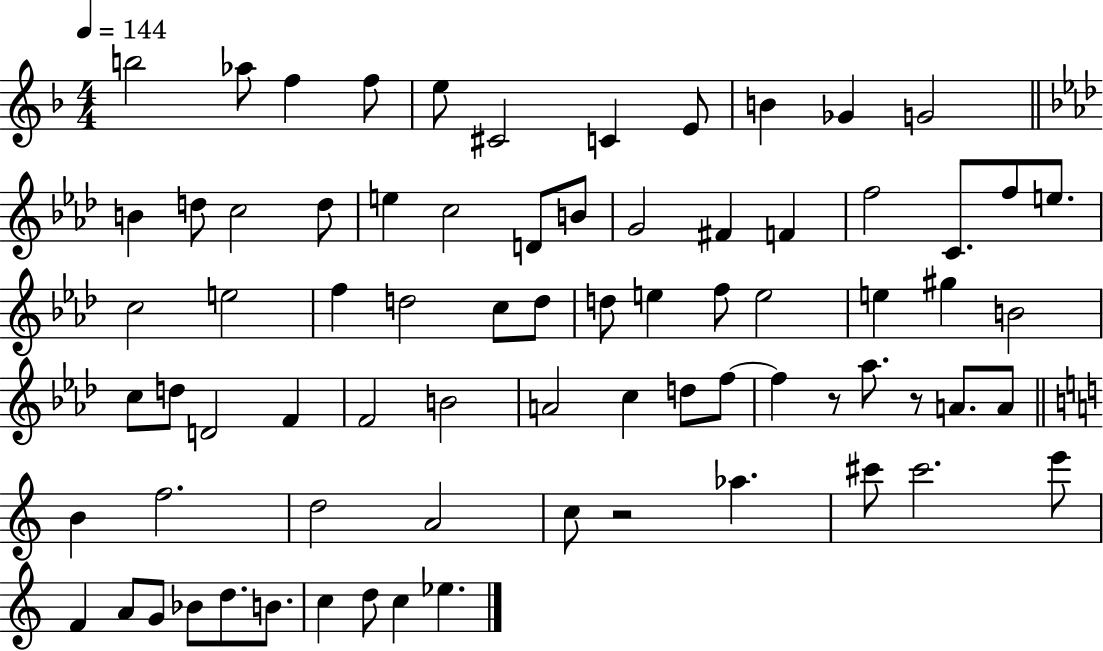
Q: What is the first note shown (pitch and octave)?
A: B5